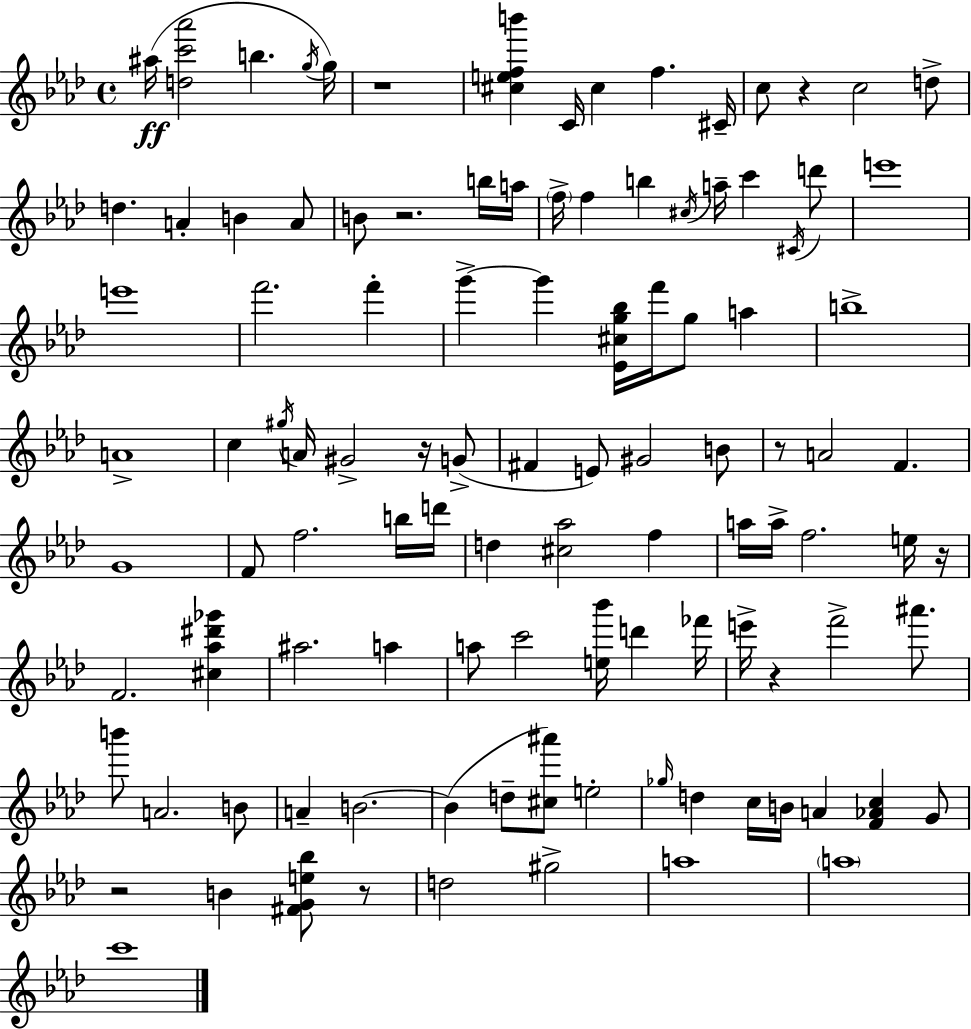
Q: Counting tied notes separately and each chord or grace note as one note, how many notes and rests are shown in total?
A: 107